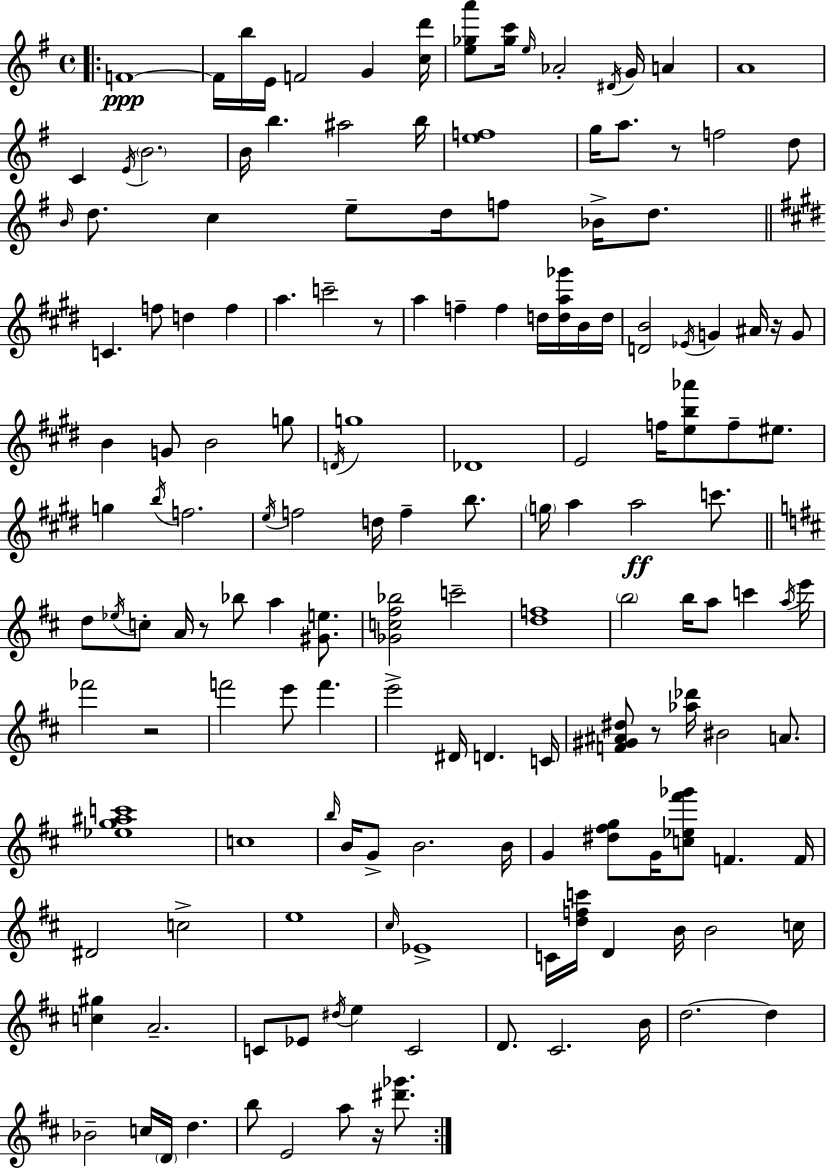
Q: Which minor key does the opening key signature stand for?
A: E minor